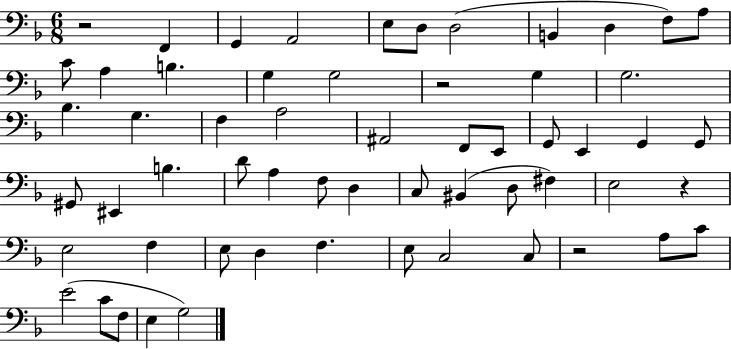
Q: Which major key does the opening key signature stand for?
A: F major